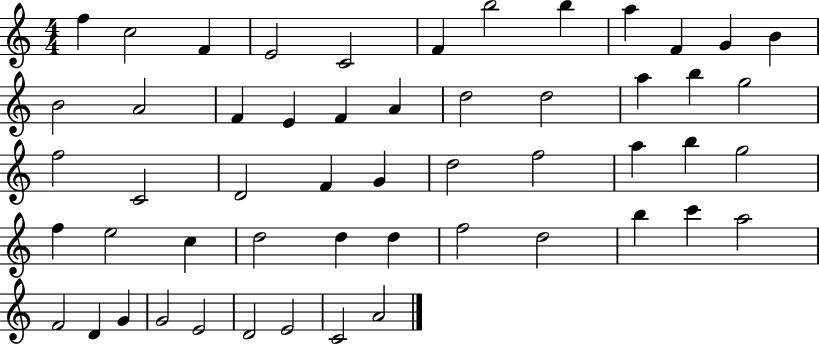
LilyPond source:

{
  \clef treble
  \numericTimeSignature
  \time 4/4
  \key c \major
  f''4 c''2 f'4 | e'2 c'2 | f'4 b''2 b''4 | a''4 f'4 g'4 b'4 | \break b'2 a'2 | f'4 e'4 f'4 a'4 | d''2 d''2 | a''4 b''4 g''2 | \break f''2 c'2 | d'2 f'4 g'4 | d''2 f''2 | a''4 b''4 g''2 | \break f''4 e''2 c''4 | d''2 d''4 d''4 | f''2 d''2 | b''4 c'''4 a''2 | \break f'2 d'4 g'4 | g'2 e'2 | d'2 e'2 | c'2 a'2 | \break \bar "|."
}